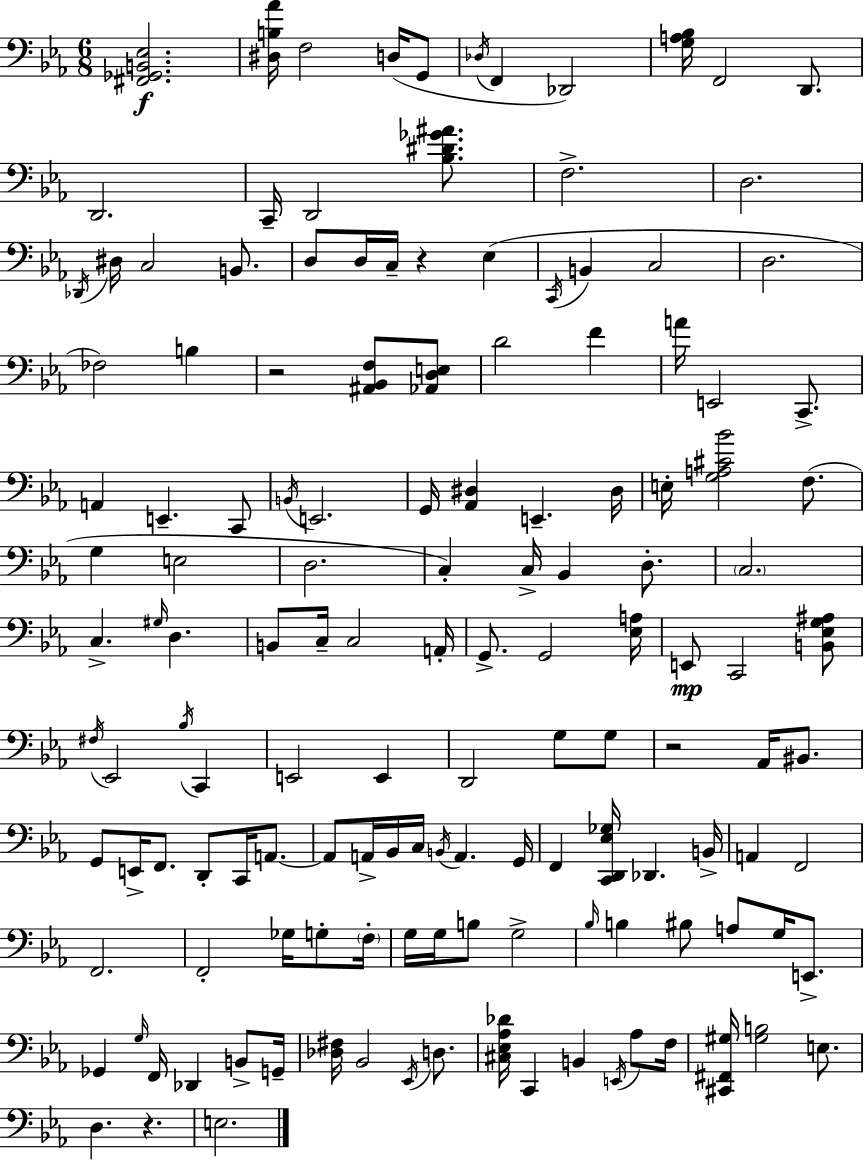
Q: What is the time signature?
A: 6/8